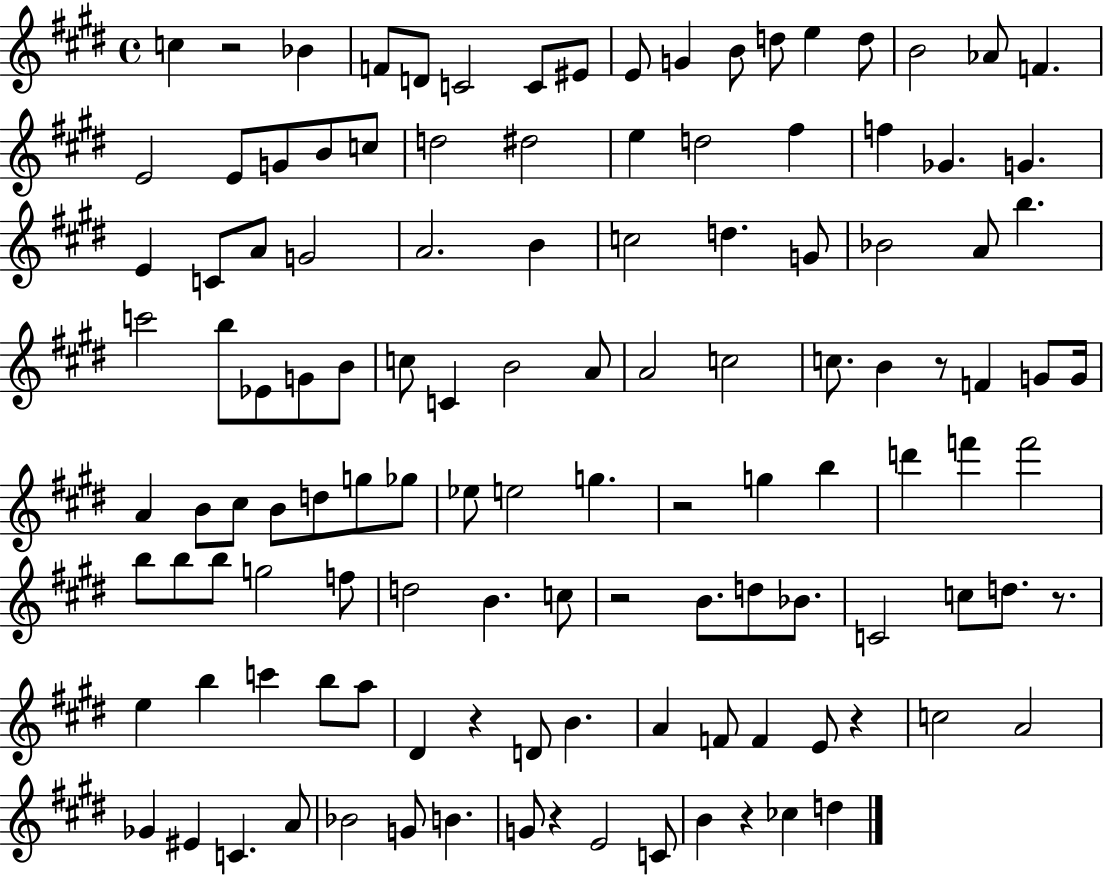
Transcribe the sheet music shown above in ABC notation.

X:1
T:
M:C
L:1/8
K:E
=c2 z4 _B2 | =F =D =C4 =C ^E | E =G2 B =d e2 =d | B4 _A =F3 |
E4 E =G B =c | =d4 ^d4 | e2 =d4 f2 | =f2 _G3 =G3 |
E2 =C A =G4 | A6 B2 | =c4 =d3 =G | _B4 A =b3 |
=c'4 b _E =G B | =c =C2 B4 A | A4 =c4 | =c3/2 B2 z =F2 =G =G/2 |
A2 B c B =d =g _g | _e =e4 =g3 | z4 =g2 b2 | =d'2 =f'2 =f'4 |
b b b =g4 =f | =d4 B3 =c | z4 B3/2 =d _B3/2 | =C4 =c =d3/2 z3/2 |
e2 b2 =c'2 b a | D2 z2 =D B3 | A2 =F =F2 E z2 | =c4 A4 |
_G2 ^E2 =C3 A | _B4 =G =B3 | =G z2 E4 =C | B2 z2 _c2 =d2 |]